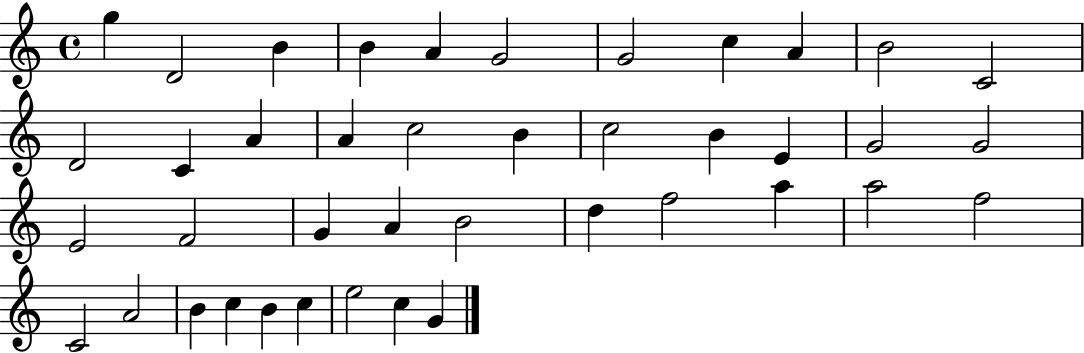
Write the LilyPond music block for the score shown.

{
  \clef treble
  \time 4/4
  \defaultTimeSignature
  \key c \major
  g''4 d'2 b'4 | b'4 a'4 g'2 | g'2 c''4 a'4 | b'2 c'2 | \break d'2 c'4 a'4 | a'4 c''2 b'4 | c''2 b'4 e'4 | g'2 g'2 | \break e'2 f'2 | g'4 a'4 b'2 | d''4 f''2 a''4 | a''2 f''2 | \break c'2 a'2 | b'4 c''4 b'4 c''4 | e''2 c''4 g'4 | \bar "|."
}